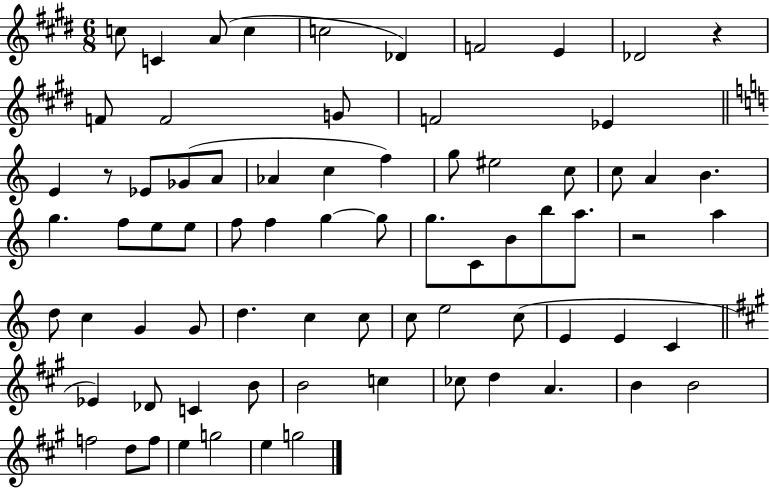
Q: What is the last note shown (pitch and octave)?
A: G5